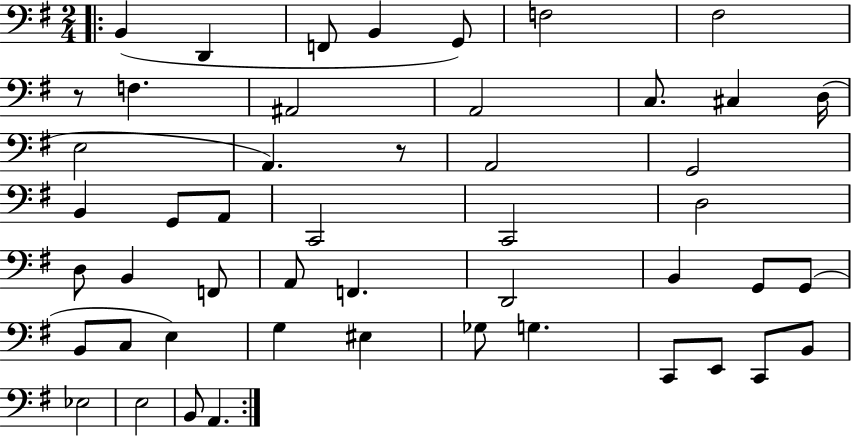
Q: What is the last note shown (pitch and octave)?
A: A2